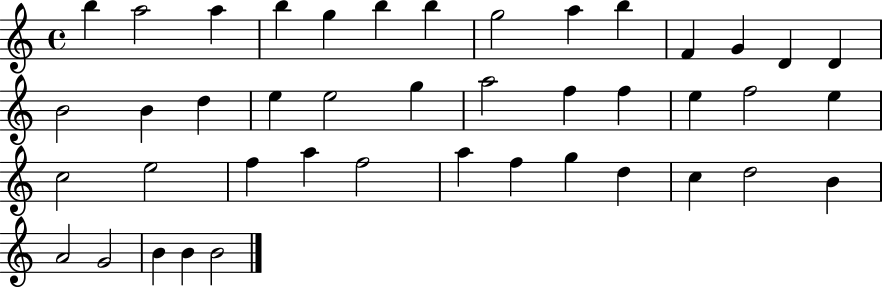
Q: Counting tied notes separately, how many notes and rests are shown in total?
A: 43